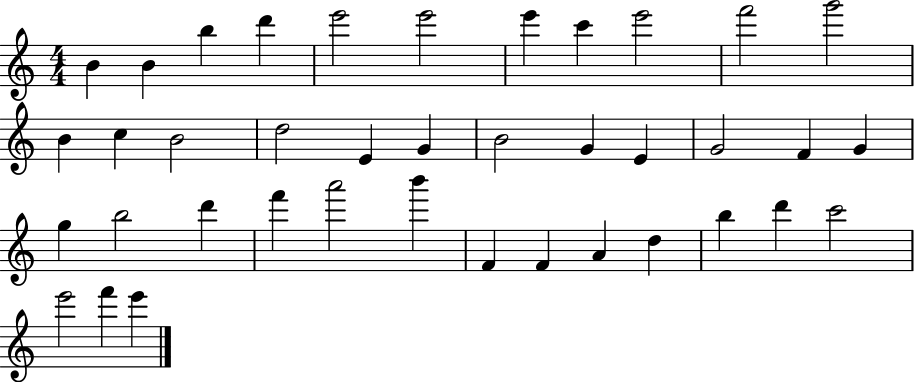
{
  \clef treble
  \numericTimeSignature
  \time 4/4
  \key c \major
  b'4 b'4 b''4 d'''4 | e'''2 e'''2 | e'''4 c'''4 e'''2 | f'''2 g'''2 | \break b'4 c''4 b'2 | d''2 e'4 g'4 | b'2 g'4 e'4 | g'2 f'4 g'4 | \break g''4 b''2 d'''4 | f'''4 a'''2 b'''4 | f'4 f'4 a'4 d''4 | b''4 d'''4 c'''2 | \break e'''2 f'''4 e'''4 | \bar "|."
}